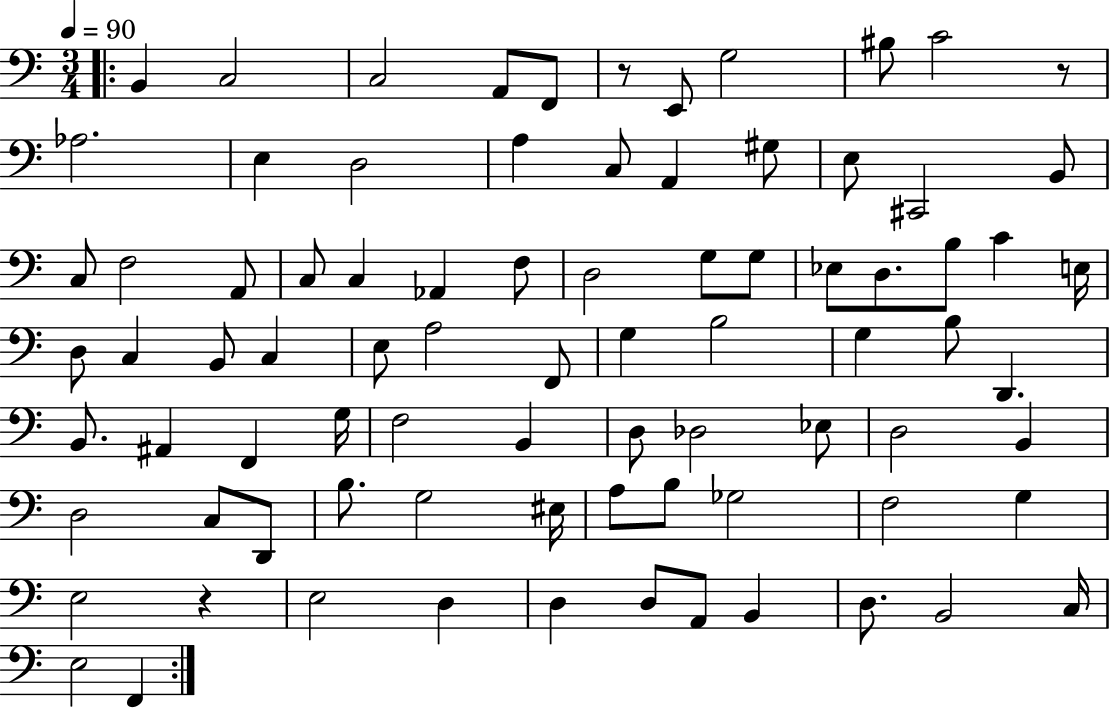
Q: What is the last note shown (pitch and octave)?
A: F2